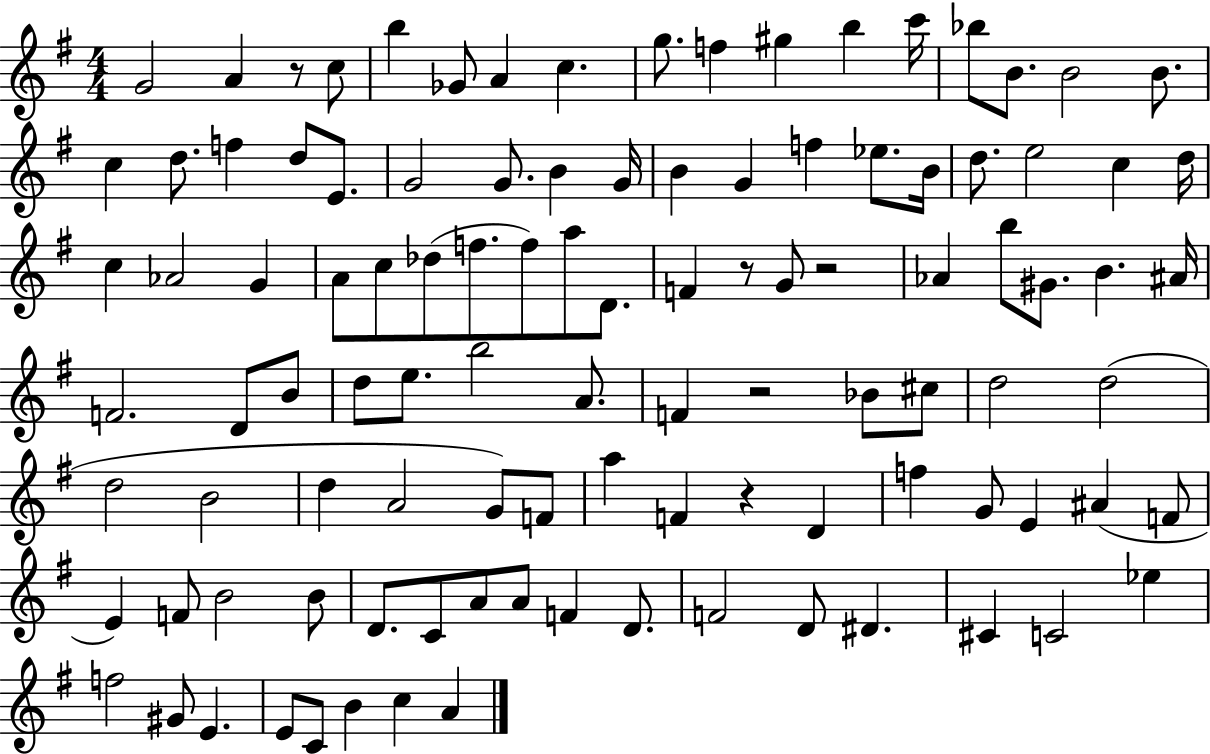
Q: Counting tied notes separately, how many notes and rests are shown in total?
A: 106